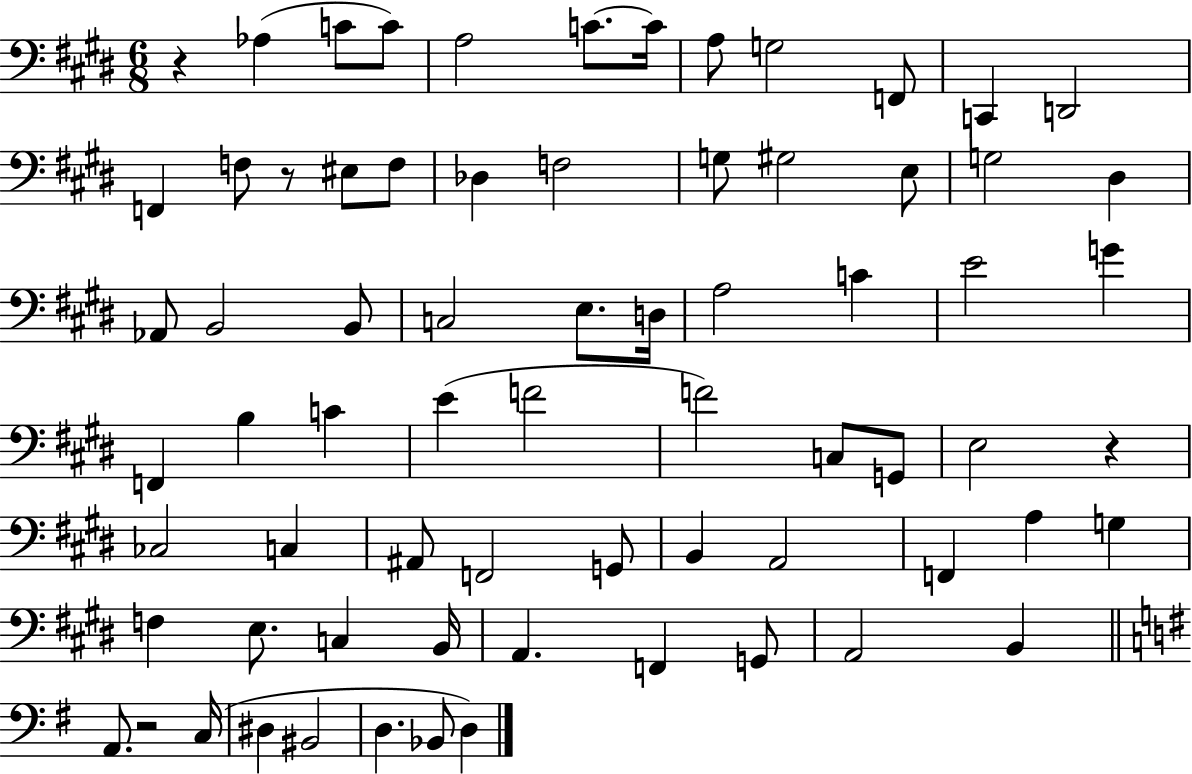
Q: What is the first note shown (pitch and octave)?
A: Ab3